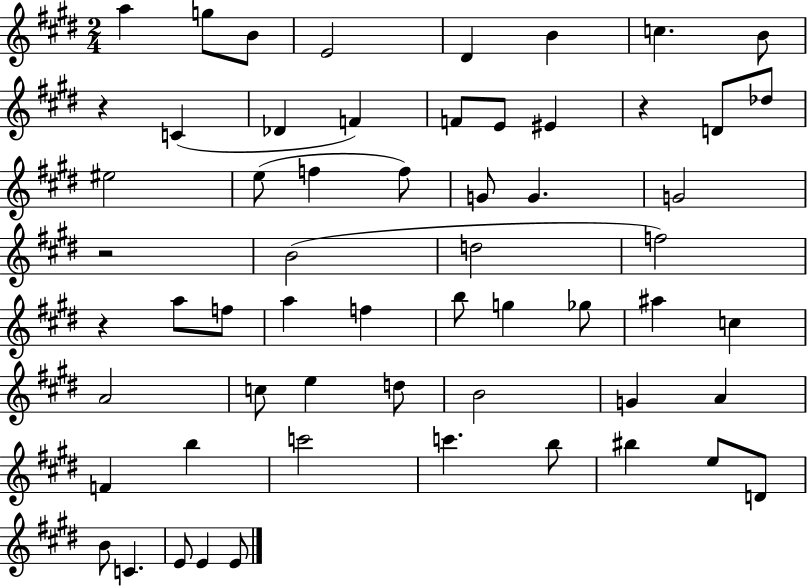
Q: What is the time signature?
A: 2/4